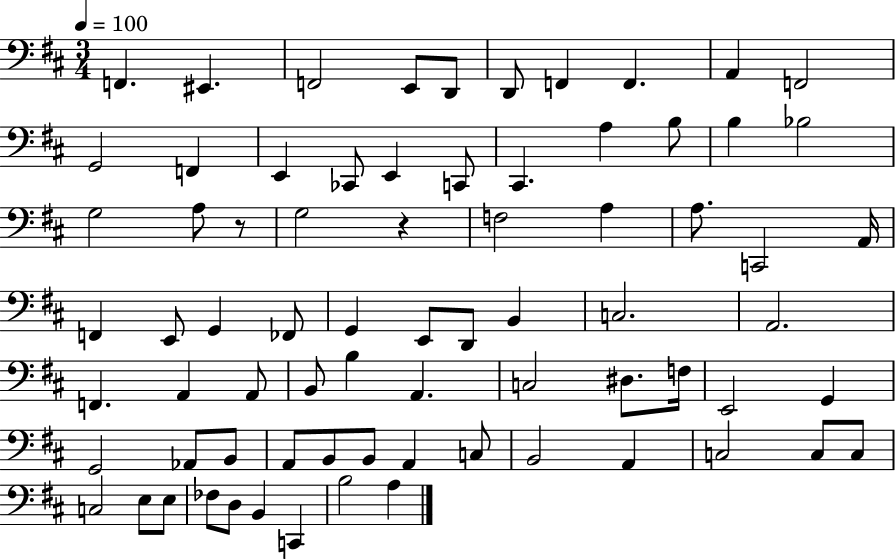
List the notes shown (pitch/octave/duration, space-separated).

F2/q. E#2/q. F2/h E2/e D2/e D2/e F2/q F2/q. A2/q F2/h G2/h F2/q E2/q Cb2/e E2/q C2/e C#2/q. A3/q B3/e B3/q Bb3/h G3/h A3/e R/e G3/h R/q F3/h A3/q A3/e. C2/h A2/s F2/q E2/e G2/q Fb2/e G2/q E2/e D2/e B2/q C3/h. A2/h. F2/q. A2/q A2/e B2/e B3/q A2/q. C3/h D#3/e. F3/s E2/h G2/q G2/h Ab2/e B2/e A2/e B2/e B2/e A2/q C3/e B2/h A2/q C3/h C3/e C3/e C3/h E3/e E3/e Fb3/e D3/e B2/q C2/q B3/h A3/q